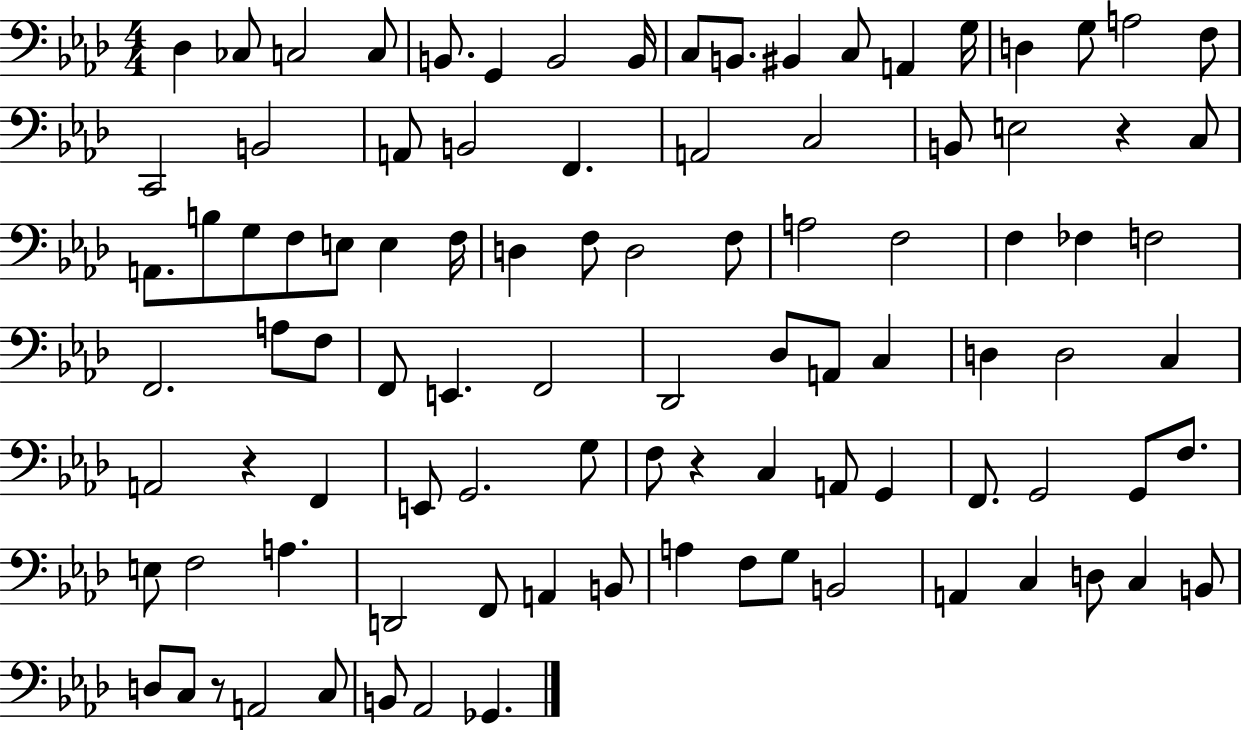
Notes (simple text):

Db3/q Cb3/e C3/h C3/e B2/e. G2/q B2/h B2/s C3/e B2/e. B#2/q C3/e A2/q G3/s D3/q G3/e A3/h F3/e C2/h B2/h A2/e B2/h F2/q. A2/h C3/h B2/e E3/h R/q C3/e A2/e. B3/e G3/e F3/e E3/e E3/q F3/s D3/q F3/e D3/h F3/e A3/h F3/h F3/q Fb3/q F3/h F2/h. A3/e F3/e F2/e E2/q. F2/h Db2/h Db3/e A2/e C3/q D3/q D3/h C3/q A2/h R/q F2/q E2/e G2/h. G3/e F3/e R/q C3/q A2/e G2/q F2/e. G2/h G2/e F3/e. E3/e F3/h A3/q. D2/h F2/e A2/q B2/e A3/q F3/e G3/e B2/h A2/q C3/q D3/e C3/q B2/e D3/e C3/e R/e A2/h C3/e B2/e Ab2/h Gb2/q.